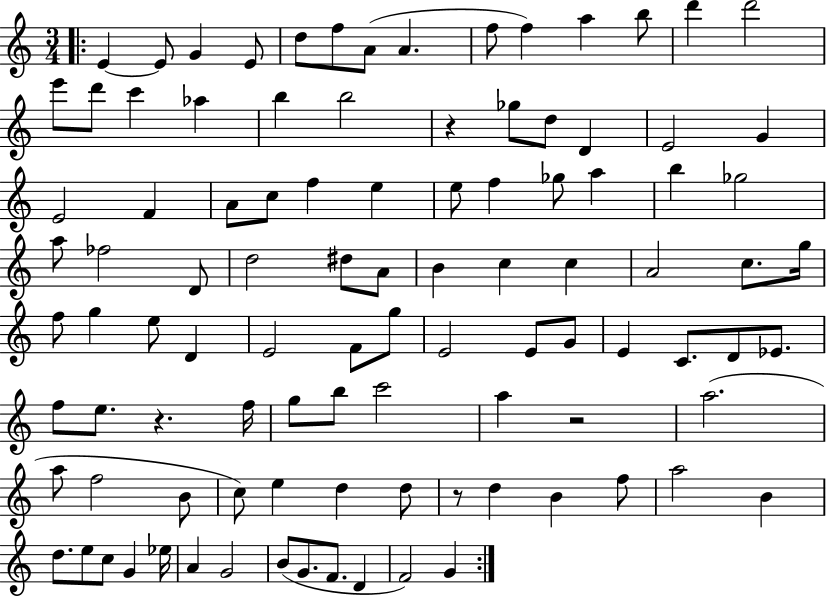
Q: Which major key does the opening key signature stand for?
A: C major